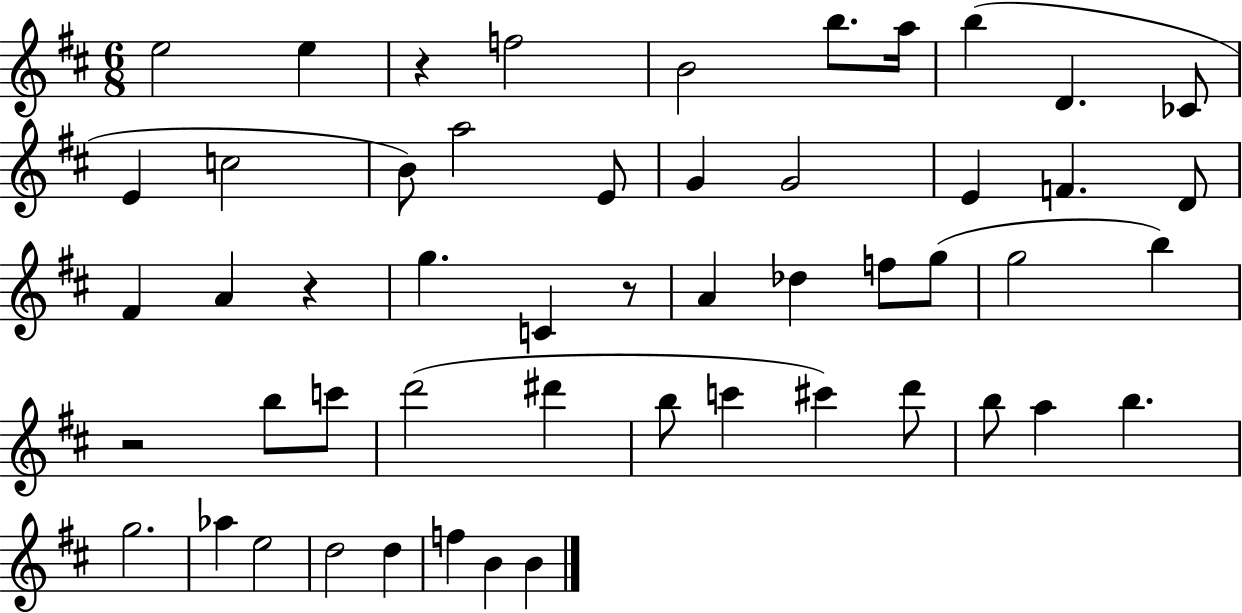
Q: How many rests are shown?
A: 4